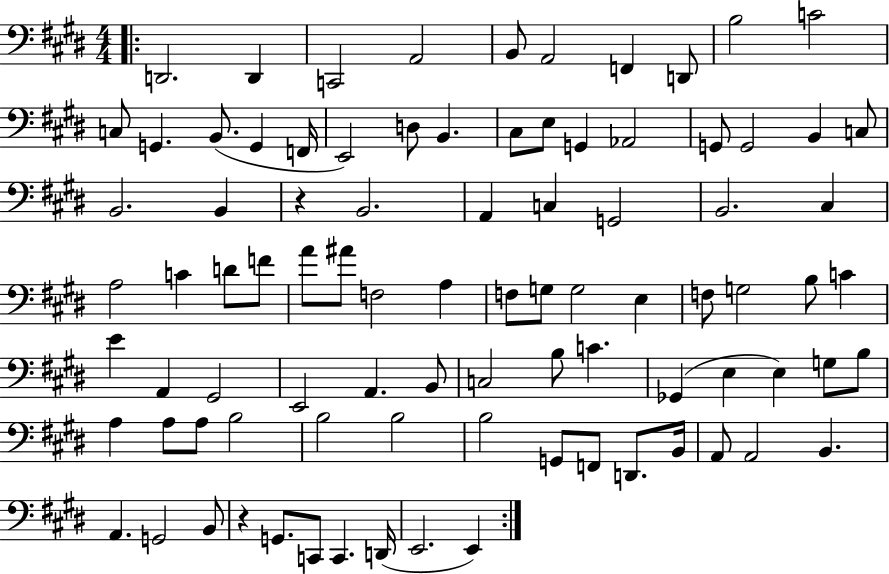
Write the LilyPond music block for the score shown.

{
  \clef bass
  \numericTimeSignature
  \time 4/4
  \key e \major
  \repeat volta 2 { \bar ".|:" d,2. d,4 | c,2 a,2 | b,8 a,2 f,4 d,8 | b2 c'2 | \break c8 g,4. b,8.( g,4 f,16 | e,2) d8 b,4. | cis8 e8 g,4 aes,2 | g,8 g,2 b,4 c8 | \break b,2. b,4 | r4 b,2. | a,4 c4 g,2 | b,2. cis4 | \break a2 c'4 d'8 f'8 | a'8 ais'8 f2 a4 | f8 g8 g2 e4 | f8 g2 b8 c'4 | \break e'4 a,4 gis,2 | e,2 a,4. b,8 | c2 b8 c'4. | ges,4( e4 e4) g8 b8 | \break a4 a8 a8 b2 | b2 b2 | b2 g,8 f,8 d,8. b,16 | a,8 a,2 b,4. | \break a,4. g,2 b,8 | r4 g,8. c,8 c,4. d,16( | e,2. e,4) | }
}